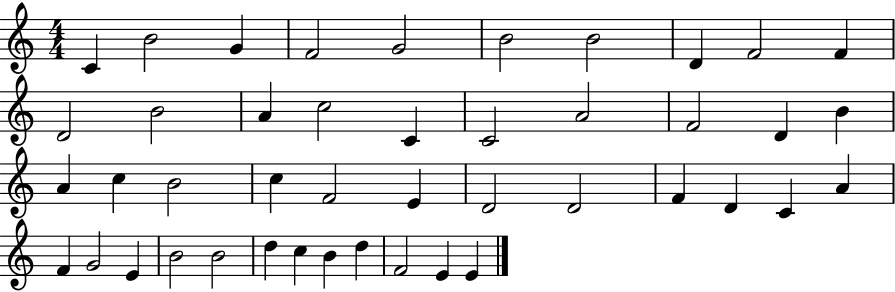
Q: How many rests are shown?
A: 0